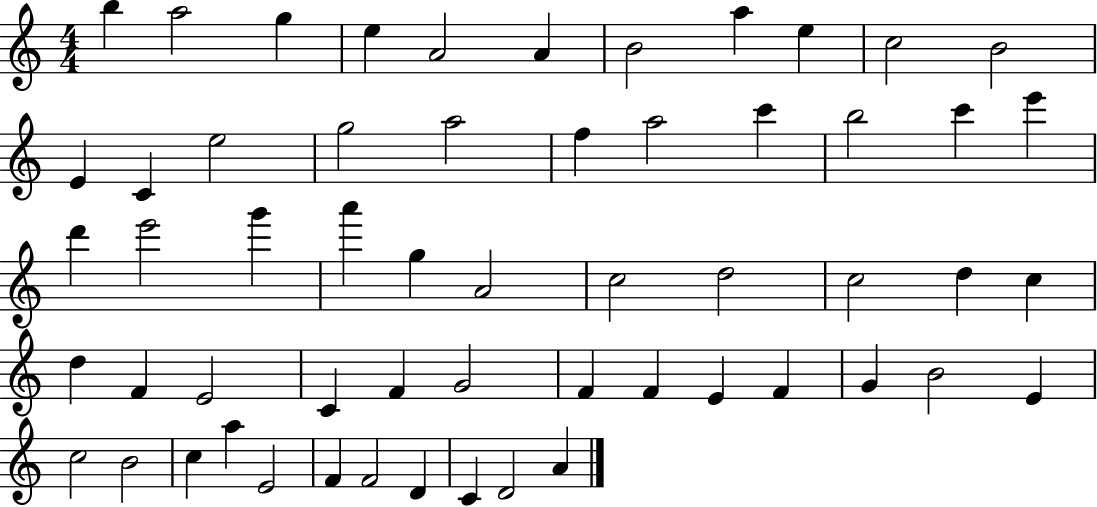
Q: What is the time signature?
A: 4/4